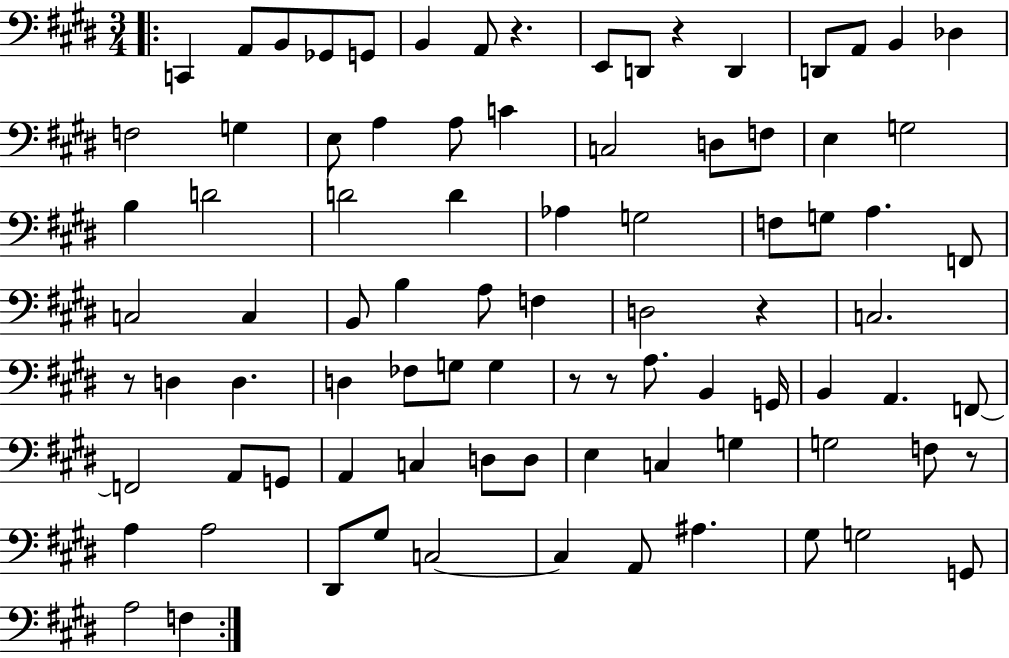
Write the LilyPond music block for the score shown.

{
  \clef bass
  \numericTimeSignature
  \time 3/4
  \key e \major
  \repeat volta 2 { \bar ".|:" c,4 a,8 b,8 ges,8 g,8 | b,4 a,8 r4. | e,8 d,8 r4 d,4 | d,8 a,8 b,4 des4 | \break f2 g4 | e8 a4 a8 c'4 | c2 d8 f8 | e4 g2 | \break b4 d'2 | d'2 d'4 | aes4 g2 | f8 g8 a4. f,8 | \break c2 c4 | b,8 b4 a8 f4 | d2 r4 | c2. | \break r8 d4 d4. | d4 fes8 g8 g4 | r8 r8 a8. b,4 g,16 | b,4 a,4. f,8~ | \break f,2 a,8 g,8 | a,4 c4 d8 d8 | e4 c4 g4 | g2 f8 r8 | \break a4 a2 | dis,8 gis8 c2~ | c4 a,8 ais4. | gis8 g2 g,8 | \break a2 f4 | }
}